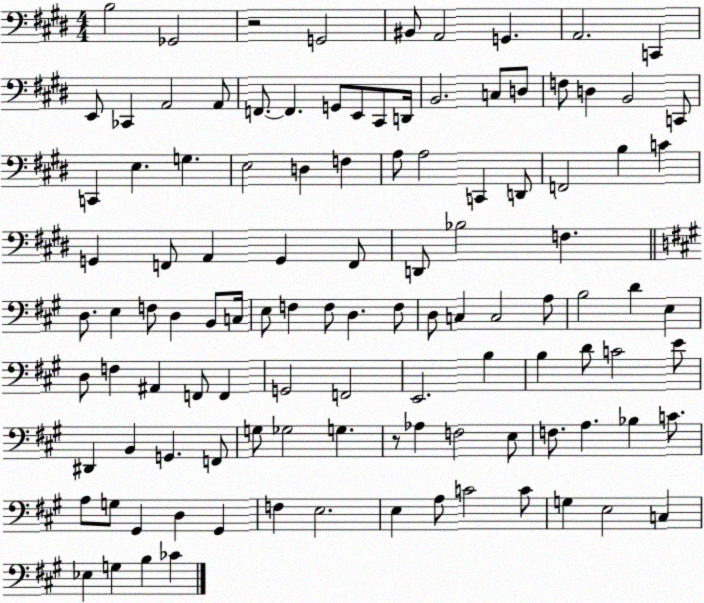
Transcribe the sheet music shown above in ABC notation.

X:1
T:
M:4/4
L:1/8
K:E clef=bass
B,4 _G,,4 | z4 =G,,4 | ^B,, A,,4 =G,,3 | A,,6 =C,,2 |
E,, _C,,2 A,,4 A,, | =F,,3/2- =F,,3 =G,, E,, C,, =D,,/2 | B,,6 =C, =D, | =F, =D,2 B,,4 =C,, |
=C,,2 E,3 =G,3 | E,4 =D,2 =F,2 | A, A,4 =C,,2 =D,, | =F,,4 B,2 =C2 |
=G,,2 =F,, A,,2 =G,,2 =F,, | =D,, _B,4 =F,3 ||
K:A clef=bass
D,3/2 E,2 =F, D,2 B,, =C,/2 | E, =F,2 =F, D,3 =F, | D, =C,2 =C,4 A, | B,4 D2 E,2 |
D, =F,2 ^A,,2 =F,, =F,,2 | =G,,4 =F,,4 | E,,6 B,2 | B,2 D =C4 E |
^D,,2 B,,2 =G,,3 =F,, | =G, _G,4 =G,3 | z _A,2 =F,4 E, | =F,3/2 A,3 _B,2 =C3/2 |
A, =G, ^G,,2 D,2 ^G,,2 | =F,2 E,6 | E,2 A, =C4 =C | =G,2 E,4 =C,2 |
_E,2 =G,2 B,2 _C2 |]